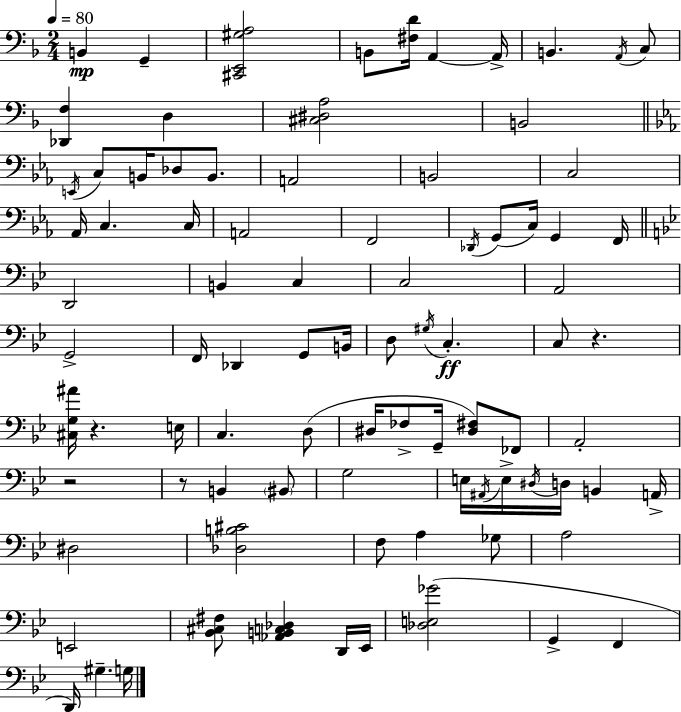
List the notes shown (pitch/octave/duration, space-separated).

B2/q G2/q [C#2,E2,G#3,A3]/h B2/e [F#3,D4]/s A2/q A2/s B2/q. {A2/s} C3/e [Db2,F3]/q D3/q [C#3,D#3,A3]/h B2/h {E2/s} C3/e B2/s Db3/e B2/e. A2/h B2/h C3/h Ab2/s C3/q. C3/s A2/h F2/h {Db2/s} G2/e C3/s G2/q F2/s D2/h B2/q C3/q C3/h A2/h G2/h F2/s Db2/q G2/e B2/s D3/e {G#3/s} C3/q. C3/e R/q. [C#3,G3,A#4]/s R/q. E3/s C3/q. D3/e D#3/s Fb3/e G2/s [D#3,F#3]/e Fb2/e A2/h R/h R/e B2/q B#2/e G3/h E3/s {A#2/s} E3/s {D#3/s} D3/s B2/q A2/s D#3/h [Db3,B3,C#4]/h F3/e A3/q Gb3/e A3/h E2/h [Bb2,C#3,F#3]/e [Ab2,B2,C3,Db3]/q D2/s Eb2/s [Db3,E3,Gb4]/h G2/q F2/q D2/s G#3/q. G3/s